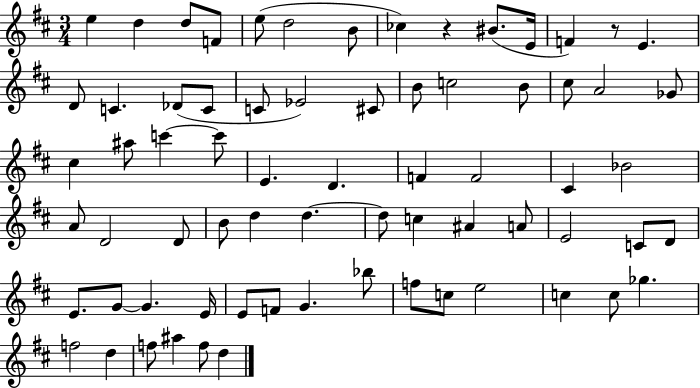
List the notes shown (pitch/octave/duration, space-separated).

E5/q D5/q D5/e F4/e E5/e D5/h B4/e Cb5/q R/q B#4/e. E4/s F4/q R/e E4/q. D4/e C4/q. Db4/e C4/e C4/e Eb4/h C#4/e B4/e C5/h B4/e C#5/e A4/h Gb4/e C#5/q A#5/e C6/q C6/e E4/q. D4/q. F4/q F4/h C#4/q Bb4/h A4/e D4/h D4/e B4/e D5/q D5/q. D5/e C5/q A#4/q A4/e E4/h C4/e D4/e E4/e. G4/e G4/q. E4/s E4/e F4/e G4/q. Bb5/e F5/e C5/e E5/h C5/q C5/e Gb5/q. F5/h D5/q F5/e A#5/q F5/e D5/q